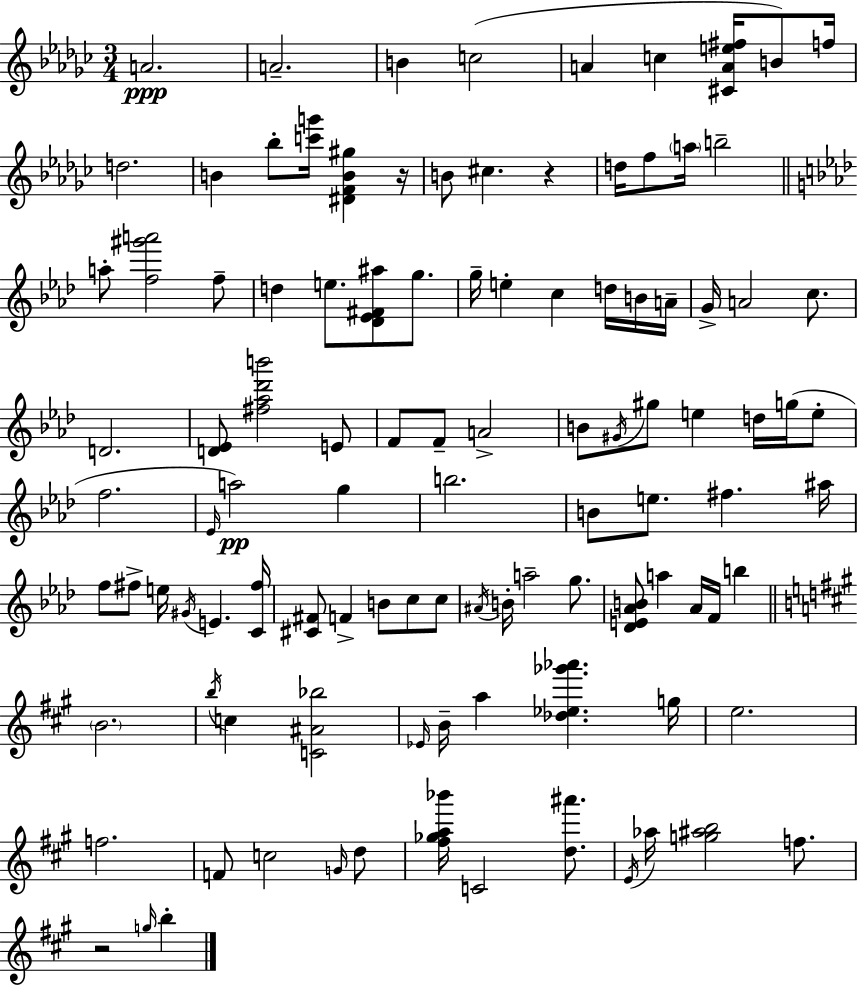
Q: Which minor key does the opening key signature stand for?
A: Eb minor